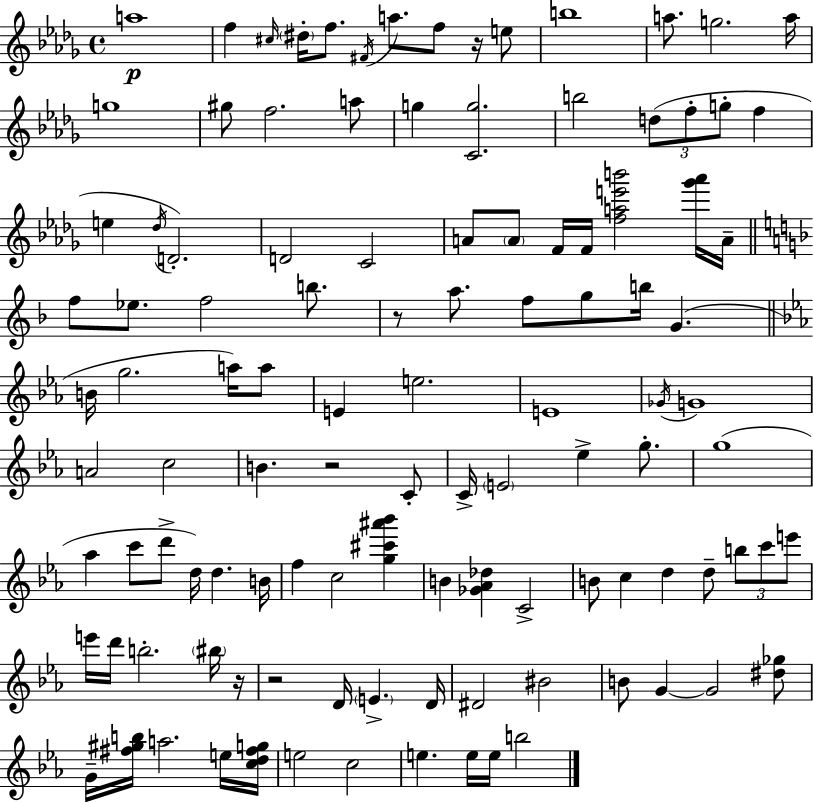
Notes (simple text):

A5/w F5/q {C#5/s} D#5/s F5/e. {F#4/s} A5/e. F5/e R/s E5/e B5/w A5/e. G5/h. A5/s G5/w G#5/e F5/h. A5/e G5/q [C4,G5]/h. B5/h 3(D5/e F5/e G5/e) F5/q E5/q {Db5/s} D4/h. D4/h C4/h A4/e A4/e F4/s F4/s [F5,A5,E6,B6]/h [Gb6,Ab6]/s A4/s F5/e Eb5/e. F5/h B5/e. R/e A5/e. F5/e G5/e B5/s G4/q. B4/s G5/h. A5/s A5/e E4/q E5/h. E4/w {Gb4/s} G4/w A4/h C5/h B4/q. R/h C4/e C4/s E4/h Eb5/q G5/e. G5/w Ab5/q C6/e D6/e D5/s D5/q. B4/s F5/q C5/h [G5,C#6,A#6,Bb6]/q B4/q [Gb4,Ab4,Db5]/q C4/h B4/e C5/q D5/q D5/e 3(B5/e C6/e E6/e) E6/s D6/s B5/h. B#5/s R/s R/h D4/s E4/q. D4/s D#4/h B#4/h B4/e G4/q G4/h [D#5,Gb5]/e G4/s [F#5,G#5,B5]/s A5/h. E5/s [C5,D5,F#5,G5]/s E5/h C5/h E5/q. E5/s E5/s B5/h